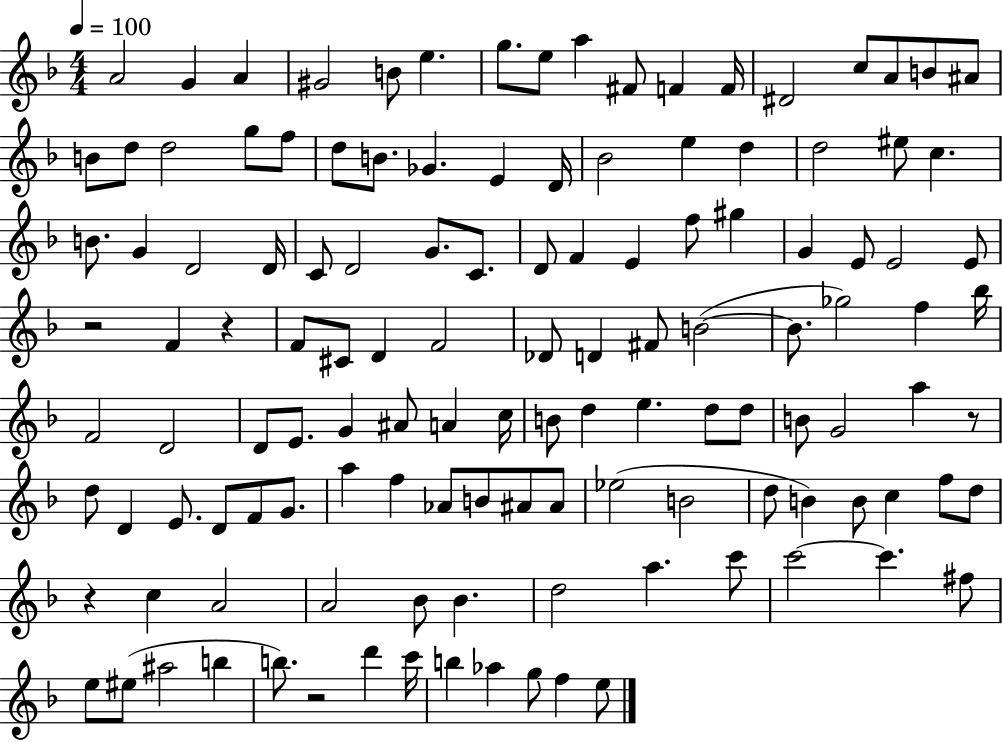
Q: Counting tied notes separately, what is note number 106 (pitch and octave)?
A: A5